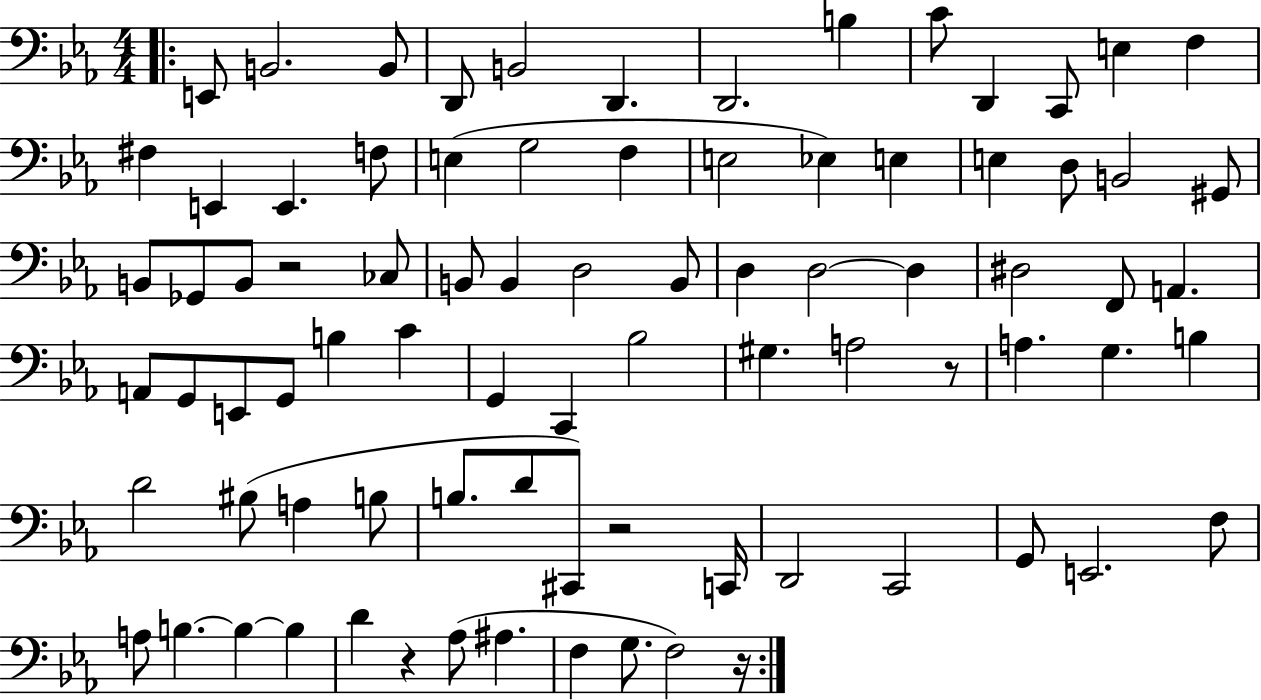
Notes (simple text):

E2/e B2/h. B2/e D2/e B2/h D2/q. D2/h. B3/q C4/e D2/q C2/e E3/q F3/q F#3/q E2/q E2/q. F3/e E3/q G3/h F3/q E3/h Eb3/q E3/q E3/q D3/e B2/h G#2/e B2/e Gb2/e B2/e R/h Cb3/e B2/e B2/q D3/h B2/e D3/q D3/h D3/q D#3/h F2/e A2/q. A2/e G2/e E2/e G2/e B3/q C4/q G2/q C2/q Bb3/h G#3/q. A3/h R/e A3/q. G3/q. B3/q D4/h B#3/e A3/q B3/e B3/e. D4/e C#2/e R/h C2/s D2/h C2/h G2/e E2/h. F3/e A3/e B3/q. B3/q B3/q D4/q R/q Ab3/e A#3/q. F3/q G3/e. F3/h R/s